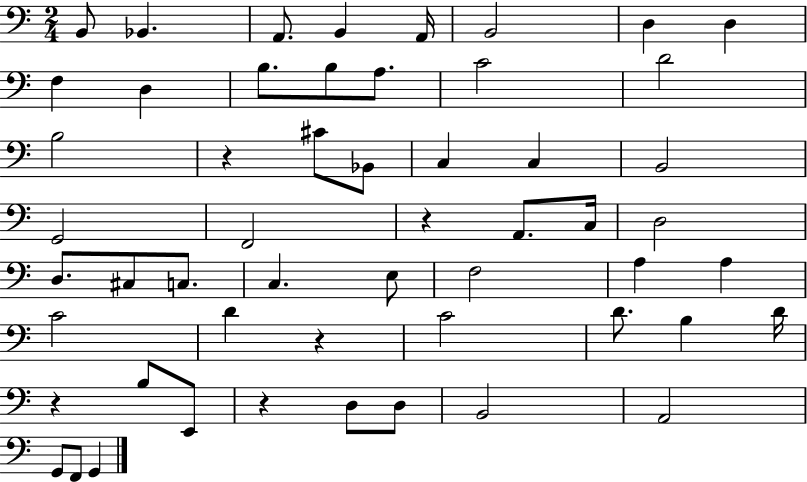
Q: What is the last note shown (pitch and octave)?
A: G2